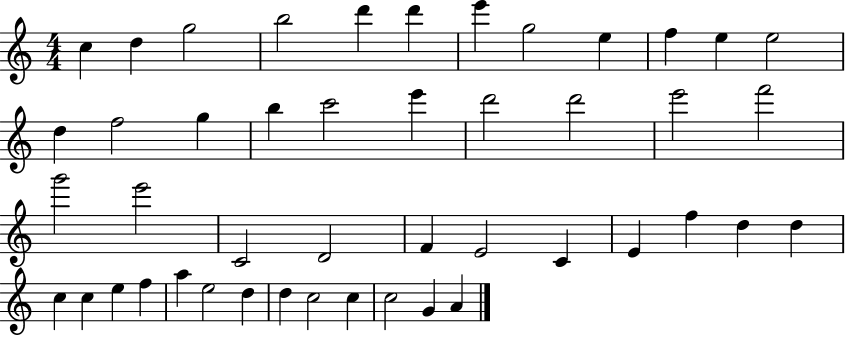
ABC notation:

X:1
T:
M:4/4
L:1/8
K:C
c2 d2 g4 | b4 d'2 d'2 | e'2 g4 e2 | f2 e2 e4 |
d2 f4 g2 | b2 c'4 e'2 | d'4 d'4 | e'4 f'4 |
g'4 e'4 | C4 D4 | F2 E4 C2 | E2 f2 d2 d2 |
c2 c2 e2 f2 | a2 e4 d2 | d2 c4 c2 | c4 G2 A2 |]